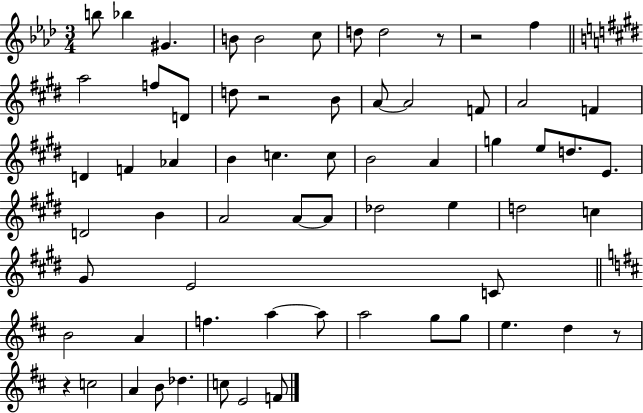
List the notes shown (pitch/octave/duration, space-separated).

B5/e Bb5/q G#4/q. B4/e B4/h C5/e D5/e D5/h R/e R/h F5/q A5/h F5/e D4/e D5/e R/h B4/e A4/e A4/h F4/e A4/h F4/q D4/q F4/q Ab4/q B4/q C5/q. C5/e B4/h A4/q G5/q E5/e D5/e. E4/e. D4/h B4/q A4/h A4/e A4/e Db5/h E5/q D5/h C5/q G#4/e E4/h C4/e B4/h A4/q F5/q. A5/q A5/e A5/h G5/e G5/e E5/q. D5/q R/e R/q C5/h A4/q B4/e Db5/q. C5/e E4/h F4/e